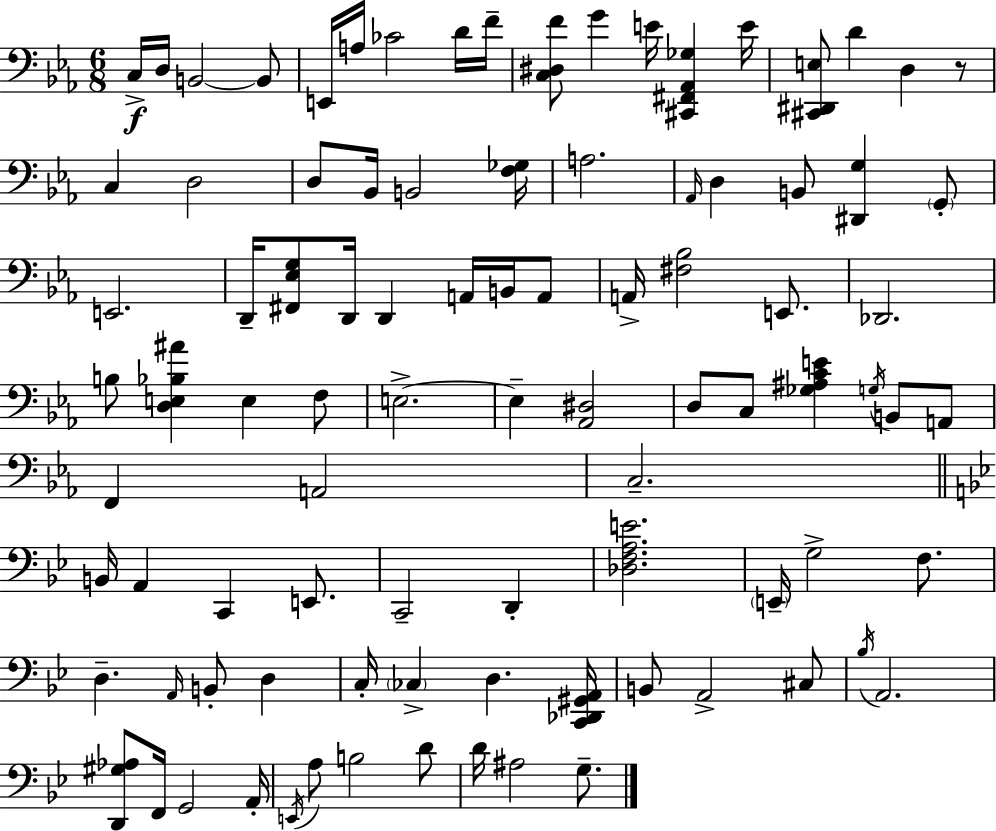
{
  \clef bass
  \numericTimeSignature
  \time 6/8
  \key ees \major
  c16->\f d16 b,2~ b,8 | e,16 a16 ces'2 d'16 f'16-- | <c dis f'>8 g'4 e'16 <cis, fis, aes, ges>4 e'16 | <cis, dis, e>8 d'4 d4 r8 | \break c4 d2 | d8 bes,16 b,2 <f ges>16 | a2. | \grace { aes,16 } d4 b,8 <dis, g>4 \parenthesize g,8-. | \break e,2. | d,16-- <fis, ees g>8 d,16 d,4 a,16 b,16 a,8 | a,16-> <fis bes>2 e,8. | des,2. | \break b8 <d e bes ais'>4 e4 f8 | e2.->~ | e4-- <aes, dis>2 | d8 c8 <ges ais c' e'>4 \acciaccatura { g16 } b,8 a,8 | \break f,4 a,2 | c2.-- | \bar "||" \break \key bes \major b,16 a,4 c,4 e,8. | c,2-- d,4-. | <des f a e'>2. | \parenthesize e,16-- g2-> f8. | \break d4.-- \grace { a,16 } b,8-. d4 | c16-. \parenthesize ces4-> d4. <c, des, gis, a,>16 | b,8 a,2-> cis8 | \acciaccatura { bes16 } a,2. | \break <d, gis aes>8 f,16 g,2 a,16-. | \acciaccatura { e,16 } a8 b2 d'8 | d'16 ais2 g8.-- | \bar "|."
}